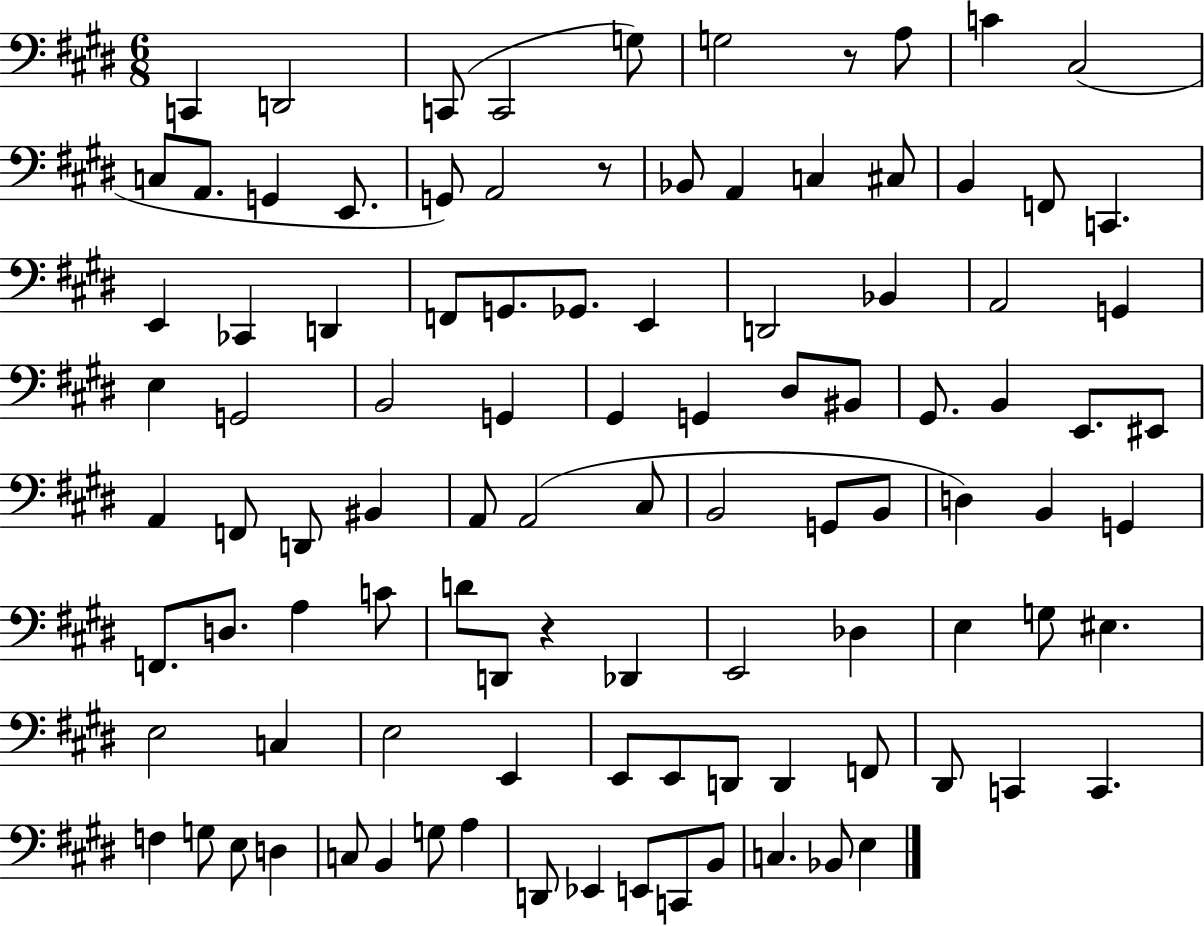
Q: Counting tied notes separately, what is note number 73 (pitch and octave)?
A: E3